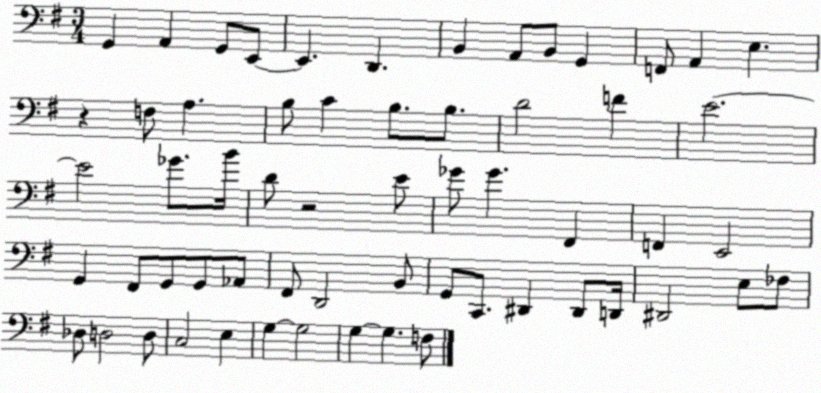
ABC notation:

X:1
T:
M:3/4
L:1/8
K:G clef=bass
G,,2 A,,2 G,, E,,- | E,,3 D,,3 | B,,2 A,, B,, G,,2 | =F,, A,,2 E,3 |
z2 =F, A,3 | B, C2 B,3/2 B,3/2 | D4 =F2 | E6- |
E4 _G3/2 B/2 | D z4 E | _G _G3 F,,2 | =F,,2 E,,4 |
G,,2 F,, G,, G,, _A,, | F,, D,,4 B,, | G,, C,,3/2 ^D,,2 ^D,, =D,,/2 | ^D,,4 E, _F, |
_D, =D,4 =D, | C,4 E,2 | G,2- G,4 | G,2- G,3 =F, |]